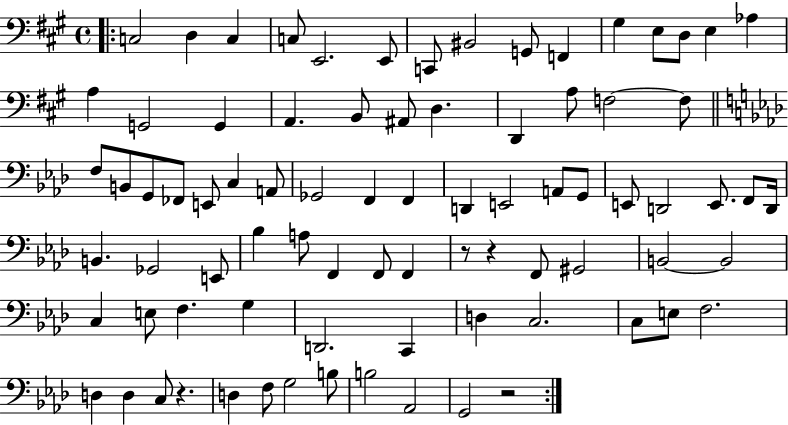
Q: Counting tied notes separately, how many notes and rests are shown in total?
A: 82